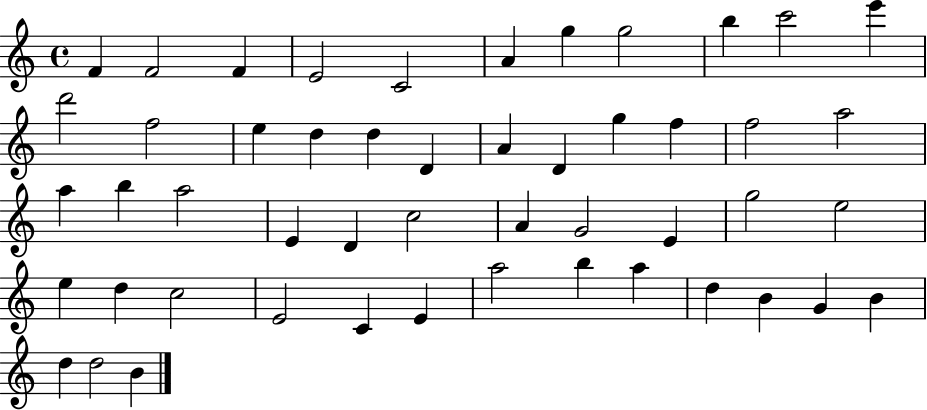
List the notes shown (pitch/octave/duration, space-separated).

F4/q F4/h F4/q E4/h C4/h A4/q G5/q G5/h B5/q C6/h E6/q D6/h F5/h E5/q D5/q D5/q D4/q A4/q D4/q G5/q F5/q F5/h A5/h A5/q B5/q A5/h E4/q D4/q C5/h A4/q G4/h E4/q G5/h E5/h E5/q D5/q C5/h E4/h C4/q E4/q A5/h B5/q A5/q D5/q B4/q G4/q B4/q D5/q D5/h B4/q